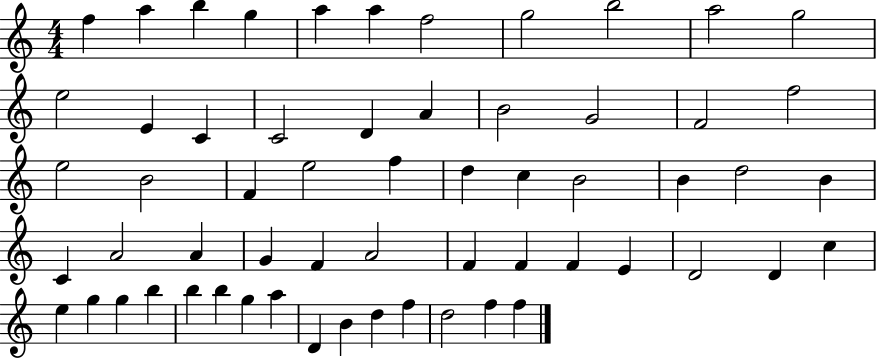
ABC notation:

X:1
T:
M:4/4
L:1/8
K:C
f2 a2 b2 g2 | a2 a2 f4 | g4 b4 | a4 g4 |
e4 E2 C2 | C4 D2 A2 | B4 G4 | F4 f4 |
e4 B4 | F2 e4 f2 | d2 c2 B4 | B2 d4 B2 |
C2 A4 A2 | G2 F2 A4 | F2 F2 F2 E2 | D4 D2 c2 |
e2 g2 g2 b2 | b2 b2 g2 a2 | D2 B2 d2 f2 | d4 f2 f2 |]